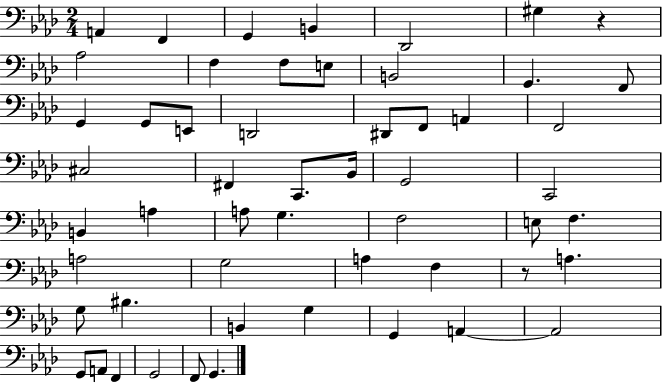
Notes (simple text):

A2/q F2/q G2/q B2/q Db2/h G#3/q R/q Ab3/h F3/q F3/e E3/e B2/h G2/q. F2/e G2/q G2/e E2/e D2/h D#2/e F2/e A2/q F2/h C#3/h F#2/q C2/e. Bb2/s G2/h C2/h B2/q A3/q A3/e G3/q. F3/h E3/e F3/q. A3/h G3/h A3/q F3/q R/e A3/q. G3/e B#3/q. B2/q G3/q G2/q A2/q A2/h G2/e A2/e F2/q G2/h F2/e G2/q.